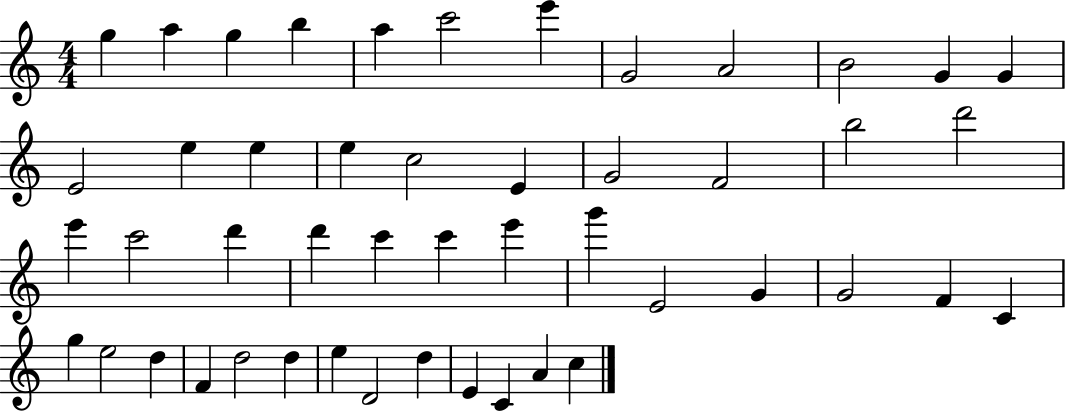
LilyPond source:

{
  \clef treble
  \numericTimeSignature
  \time 4/4
  \key c \major
  g''4 a''4 g''4 b''4 | a''4 c'''2 e'''4 | g'2 a'2 | b'2 g'4 g'4 | \break e'2 e''4 e''4 | e''4 c''2 e'4 | g'2 f'2 | b''2 d'''2 | \break e'''4 c'''2 d'''4 | d'''4 c'''4 c'''4 e'''4 | g'''4 e'2 g'4 | g'2 f'4 c'4 | \break g''4 e''2 d''4 | f'4 d''2 d''4 | e''4 d'2 d''4 | e'4 c'4 a'4 c''4 | \break \bar "|."
}